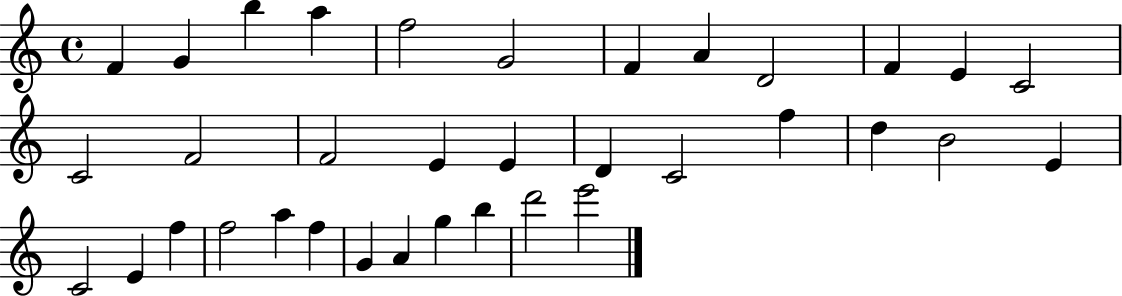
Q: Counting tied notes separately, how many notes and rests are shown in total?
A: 35